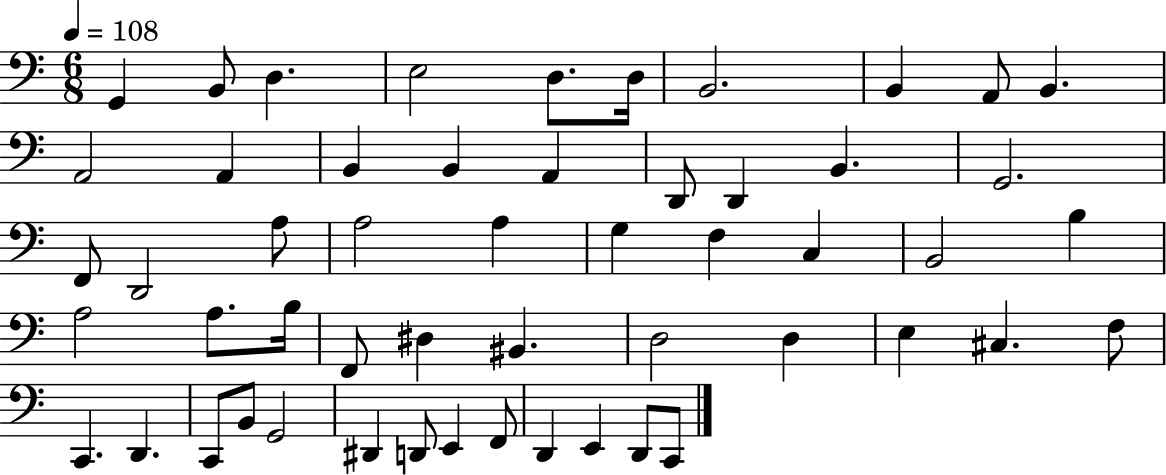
G2/q B2/e D3/q. E3/h D3/e. D3/s B2/h. B2/q A2/e B2/q. A2/h A2/q B2/q B2/q A2/q D2/e D2/q B2/q. G2/h. F2/e D2/h A3/e A3/h A3/q G3/q F3/q C3/q B2/h B3/q A3/h A3/e. B3/s F2/e D#3/q B#2/q. D3/h D3/q E3/q C#3/q. F3/e C2/q. D2/q. C2/e B2/e G2/h D#2/q D2/e E2/q F2/e D2/q E2/q D2/e C2/e